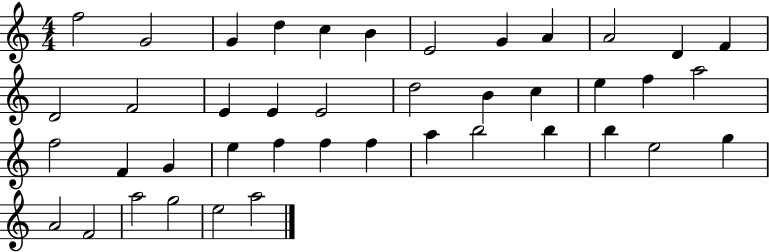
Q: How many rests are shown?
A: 0